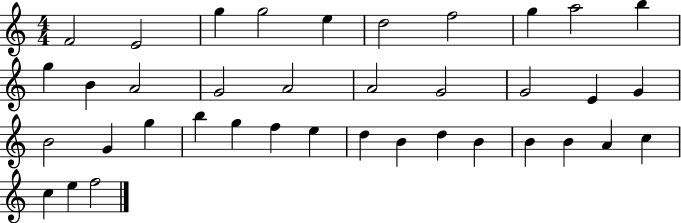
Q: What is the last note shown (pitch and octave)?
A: F5